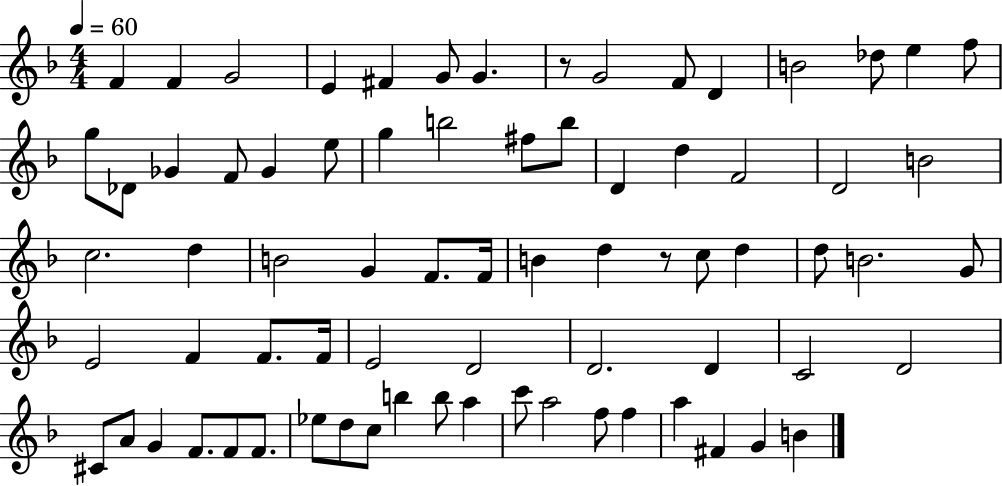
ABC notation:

X:1
T:
M:4/4
L:1/8
Q:1/4=60
K:F
F2 F2 G4 | E2 ^F2 G G3 | z G4 F D2 | =B4 _d e2 f |
g _D _G2 F _G2 e | g2 =b4 ^f =b | D2 d2 F4 | D4 =B4 |
c6 d2 | =B4 G2 F3/2 F/2 | =B2 d2 z c d2 | d =B6 G |
E4 F2 F3/2 F/2 | E4 D4 | D6 D2 | C4 D4 |
^C A G2 F3/2 F F3/2 | _e d c =b2 =b a2 | c' a4 f f2 | a2 ^F2 G2 =B2 |]